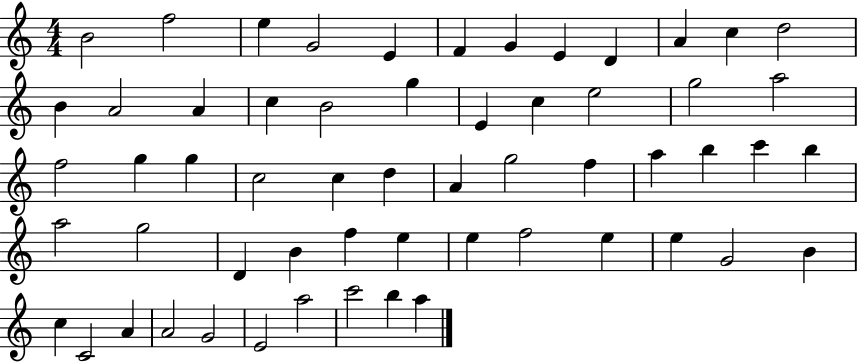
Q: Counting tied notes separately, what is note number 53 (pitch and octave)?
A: G4